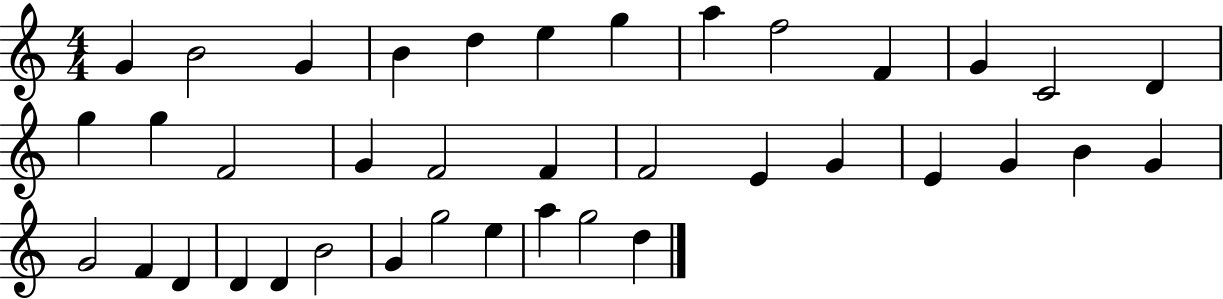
{
  \clef treble
  \numericTimeSignature
  \time 4/4
  \key c \major
  g'4 b'2 g'4 | b'4 d''4 e''4 g''4 | a''4 f''2 f'4 | g'4 c'2 d'4 | \break g''4 g''4 f'2 | g'4 f'2 f'4 | f'2 e'4 g'4 | e'4 g'4 b'4 g'4 | \break g'2 f'4 d'4 | d'4 d'4 b'2 | g'4 g''2 e''4 | a''4 g''2 d''4 | \break \bar "|."
}